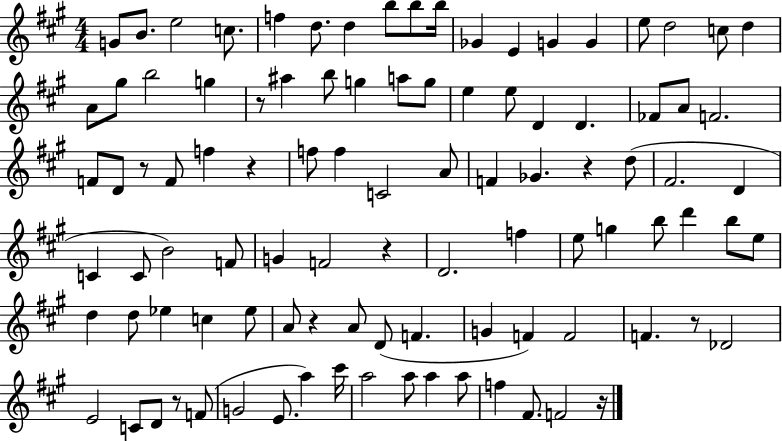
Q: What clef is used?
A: treble